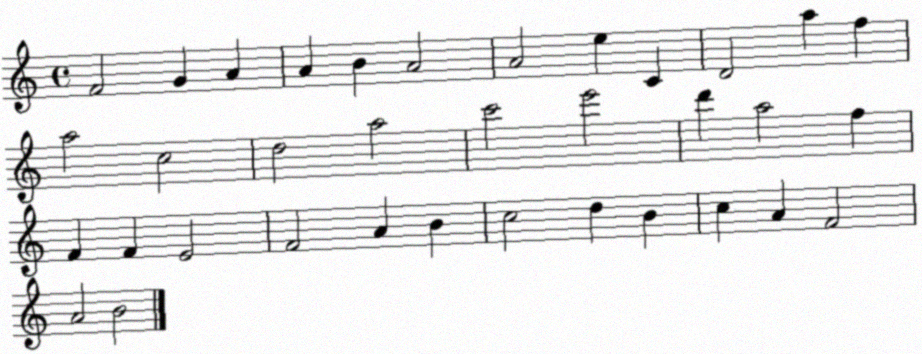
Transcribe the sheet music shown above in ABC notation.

X:1
T:
M:C
L:1/8
K:C
F4 G2 A2 | A2 B2 A4 | A4 e2 C2 | D4 a2 f2 |
a4 c4 | d4 a4 | c'4 e'4 | d'2 a4 f2 |
F2 F2 E4 | F4 A2 B2 | c4 d2 B2 | c2 A2 F4 |
A4 B4 |]